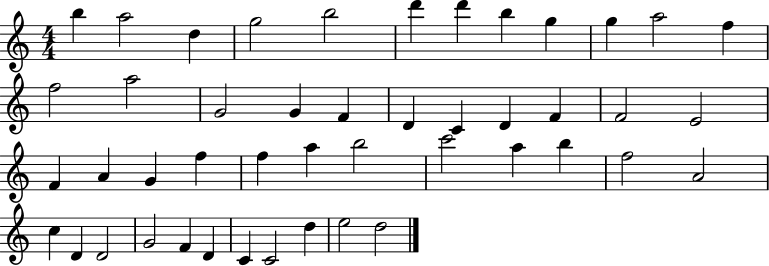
B5/q A5/h D5/q G5/h B5/h D6/q D6/q B5/q G5/q G5/q A5/h F5/q F5/h A5/h G4/h G4/q F4/q D4/q C4/q D4/q F4/q F4/h E4/h F4/q A4/q G4/q F5/q F5/q A5/q B5/h C6/h A5/q B5/q F5/h A4/h C5/q D4/q D4/h G4/h F4/q D4/q C4/q C4/h D5/q E5/h D5/h